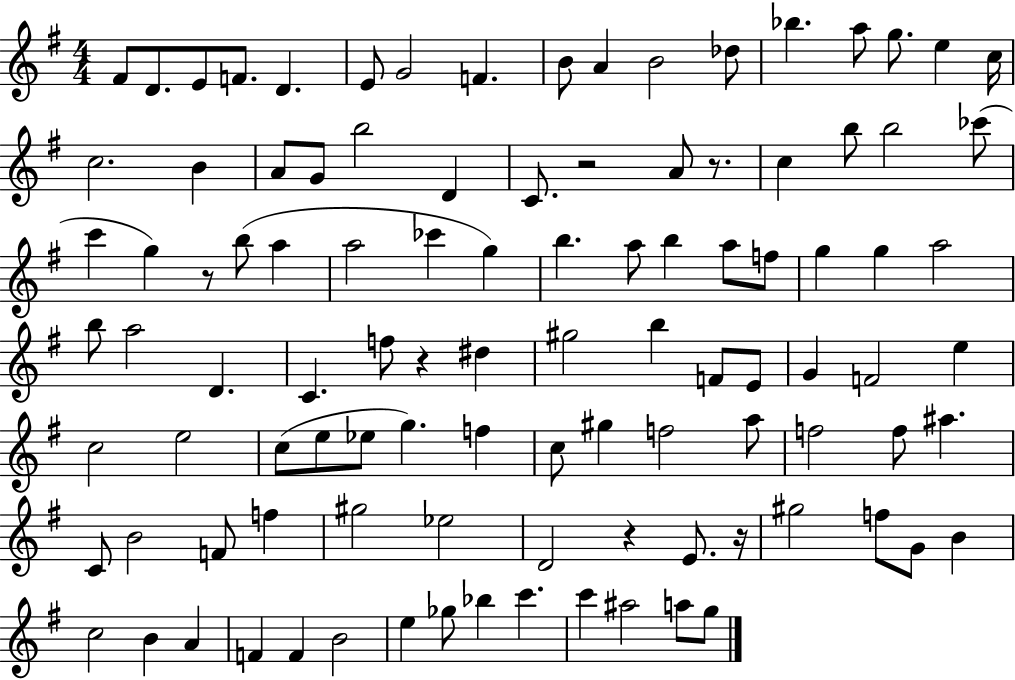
{
  \clef treble
  \numericTimeSignature
  \time 4/4
  \key g \major
  fis'8 d'8. e'8 f'8. d'4. | e'8 g'2 f'4. | b'8 a'4 b'2 des''8 | bes''4. a''8 g''8. e''4 c''16 | \break c''2. b'4 | a'8 g'8 b''2 d'4 | c'8. r2 a'8 r8. | c''4 b''8 b''2 ces'''8( | \break c'''4 g''4) r8 b''8( a''4 | a''2 ces'''4 g''4) | b''4. a''8 b''4 a''8 f''8 | g''4 g''4 a''2 | \break b''8 a''2 d'4. | c'4. f''8 r4 dis''4 | gis''2 b''4 f'8 e'8 | g'4 f'2 e''4 | \break c''2 e''2 | c''8( e''8 ees''8 g''4.) f''4 | c''8 gis''4 f''2 a''8 | f''2 f''8 ais''4. | \break c'8 b'2 f'8 f''4 | gis''2 ees''2 | d'2 r4 e'8. r16 | gis''2 f''8 g'8 b'4 | \break c''2 b'4 a'4 | f'4 f'4 b'2 | e''4 ges''8 bes''4 c'''4. | c'''4 ais''2 a''8 g''8 | \break \bar "|."
}